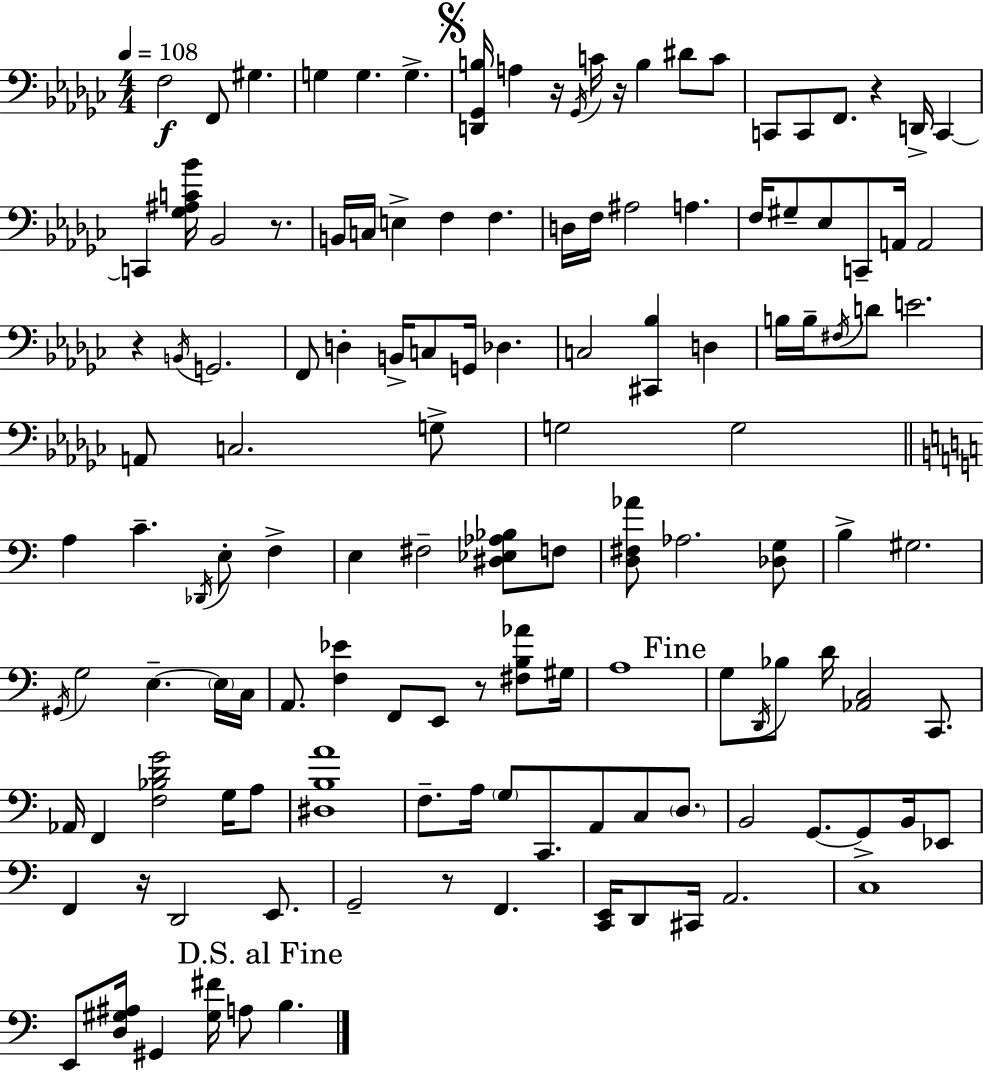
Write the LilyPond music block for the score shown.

{
  \clef bass
  \numericTimeSignature
  \time 4/4
  \key ees \minor
  \tempo 4 = 108
  f2\f f,8 gis4. | g4 g4. g4.-> | \mark \markup { \musicglyph "scripts.segno" } <d, ges, b>16 a4 r16 \acciaccatura { ges,16 } c'16 r16 b4 dis'8 c'8 | c,8 c,8 f,8. r4 d,16-> c,4~ | \break c,4 <ges ais c' bes'>16 bes,2 r8. | b,16 c16 e4-> f4 f4. | d16 f16 ais2 a4. | f16 gis8-- ees8 c,8-- a,16 a,2 | \break r4 \acciaccatura { b,16 } g,2. | f,8 d4-. b,16-> c8 g,16 des4. | c2 <cis, bes>4 d4 | b16 b16-- \acciaccatura { fis16 } d'8 e'2. | \break a,8 c2. g8-> | g2 g2 | \bar "||" \break \key c \major a4 c'4.-- \acciaccatura { des,16 } e8-. f4-> | e4 fis2-- <dis ees aes bes>8 f8 | <d fis aes'>8 aes2. <des g>8 | b4-> gis2. | \break \acciaccatura { gis,16 } g2 e4.--~ \parenthesize e16 c16 | a,8. <f ees'>4 f,8 e,8 r8 <fis b aes'>8 gis16 | a1 | \once \override Score.RehearsalMark.break-visibility = #begin-of-line-invisible \once \override Score.RehearsalMark.self-alignment-X = #RIGHT \mark "Fine" g8 \acciaccatura { d,16 } bes8 d'16 <aes, c>2 c,8. | \break aes,16 f,4 <f bes d' g'>2 g16 a8 | <dis b a'>1 | f8.-- a16 \parenthesize g8 c,8. a,8 c8 \parenthesize d8. | b,2 g,8.~ g,8-> b,16 ees,8 | \break f,4 r16 d,2 e,8. | g,2-- r8 f,4. | <c, e,>16 d,8 cis,16 a,2. | c1 | \break e,8 <d gis ais>16 gis,4 <gis fis'>16 a8 b4. | \once \override Score.RehearsalMark.break-visibility = #begin-of-line-invisible \once \override Score.RehearsalMark.self-alignment-X = #RIGHT \mark "D.S. al Fine" \bar "|."
}